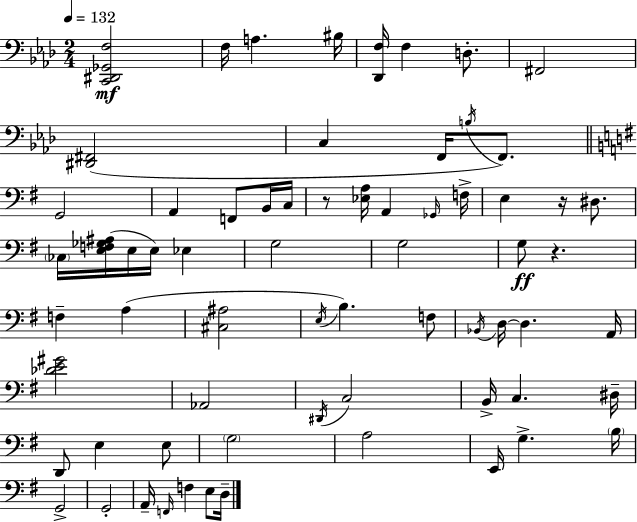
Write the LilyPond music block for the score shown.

{
  \clef bass
  \numericTimeSignature
  \time 2/4
  \key aes \major
  \tempo 4 = 132
  <c, dis, ges, f>2\mf | f16 a4. bis16 | <des, f>16 f4 d8.-. | fis,2 | \break <dis, fis,>2( | c4 f,16 \acciaccatura { b16 }) f,8. | \bar "||" \break \key g \major g,2 | a,4 f,8 b,16 c16 | r8 <ees a>16 a,4 \grace { ges,16 } f16-> | e4 r16 dis8. | \break \parenthesize ces16 <e f ges ais>16( e16 e16) ees4 | g2 | g2 | g8\ff r4. | \break f4-- a4( | <cis ais>2 | \acciaccatura { e16 }) b4. f8 | \acciaccatura { bes,16 } d16~ d4. a,16 | \break <des' e' gis'>2 | aes,2 | \acciaccatura { dis,16 } c2 | b,16-> c4. dis16-- | \break d,8 e4 e8 | \parenthesize g2 | a2 | e,16 g4.-> \parenthesize b16 | \break g,2-> | g,2-. | a,16-- \grace { f,16 } f4 e8 d16-- | \bar "|."
}